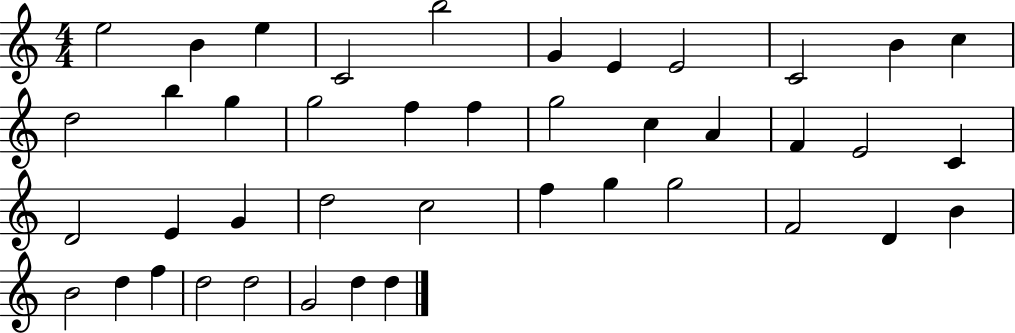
{
  \clef treble
  \numericTimeSignature
  \time 4/4
  \key c \major
  e''2 b'4 e''4 | c'2 b''2 | g'4 e'4 e'2 | c'2 b'4 c''4 | \break d''2 b''4 g''4 | g''2 f''4 f''4 | g''2 c''4 a'4 | f'4 e'2 c'4 | \break d'2 e'4 g'4 | d''2 c''2 | f''4 g''4 g''2 | f'2 d'4 b'4 | \break b'2 d''4 f''4 | d''2 d''2 | g'2 d''4 d''4 | \bar "|."
}